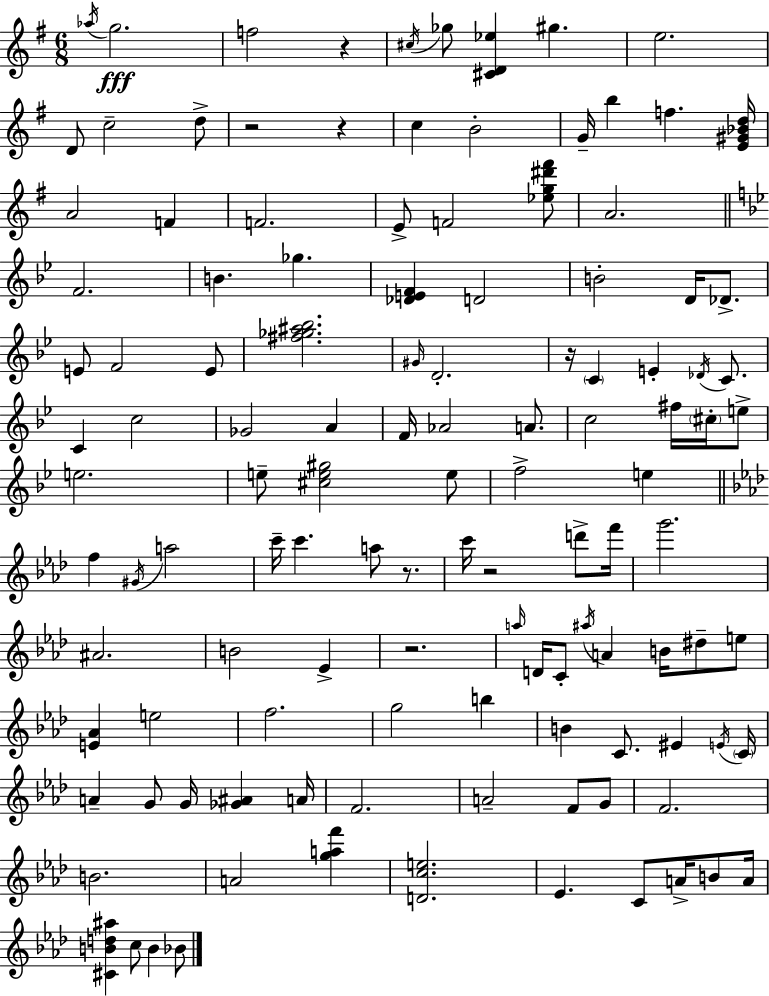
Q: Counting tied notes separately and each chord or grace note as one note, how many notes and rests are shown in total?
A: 120